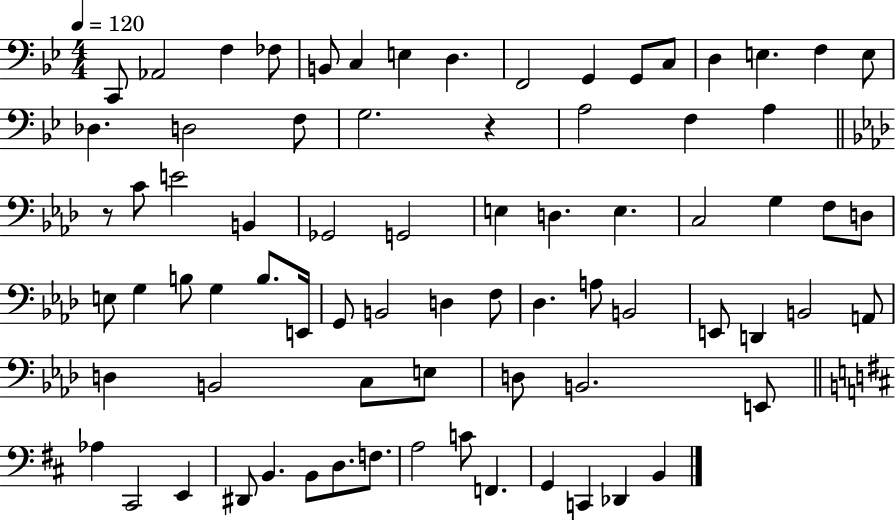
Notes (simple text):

C2/e Ab2/h F3/q Fb3/e B2/e C3/q E3/q D3/q. F2/h G2/q G2/e C3/e D3/q E3/q. F3/q E3/e Db3/q. D3/h F3/e G3/h. R/q A3/h F3/q A3/q R/e C4/e E4/h B2/q Gb2/h G2/h E3/q D3/q. E3/q. C3/h G3/q F3/e D3/e E3/e G3/q B3/e G3/q B3/e. E2/s G2/e B2/h D3/q F3/e Db3/q. A3/e B2/h E2/e D2/q B2/h A2/e D3/q B2/h C3/e E3/e D3/e B2/h. E2/e Ab3/q C#2/h E2/q D#2/e B2/q. B2/e D3/e. F3/e. A3/h C4/e F2/q. G2/q C2/q Db2/q B2/q